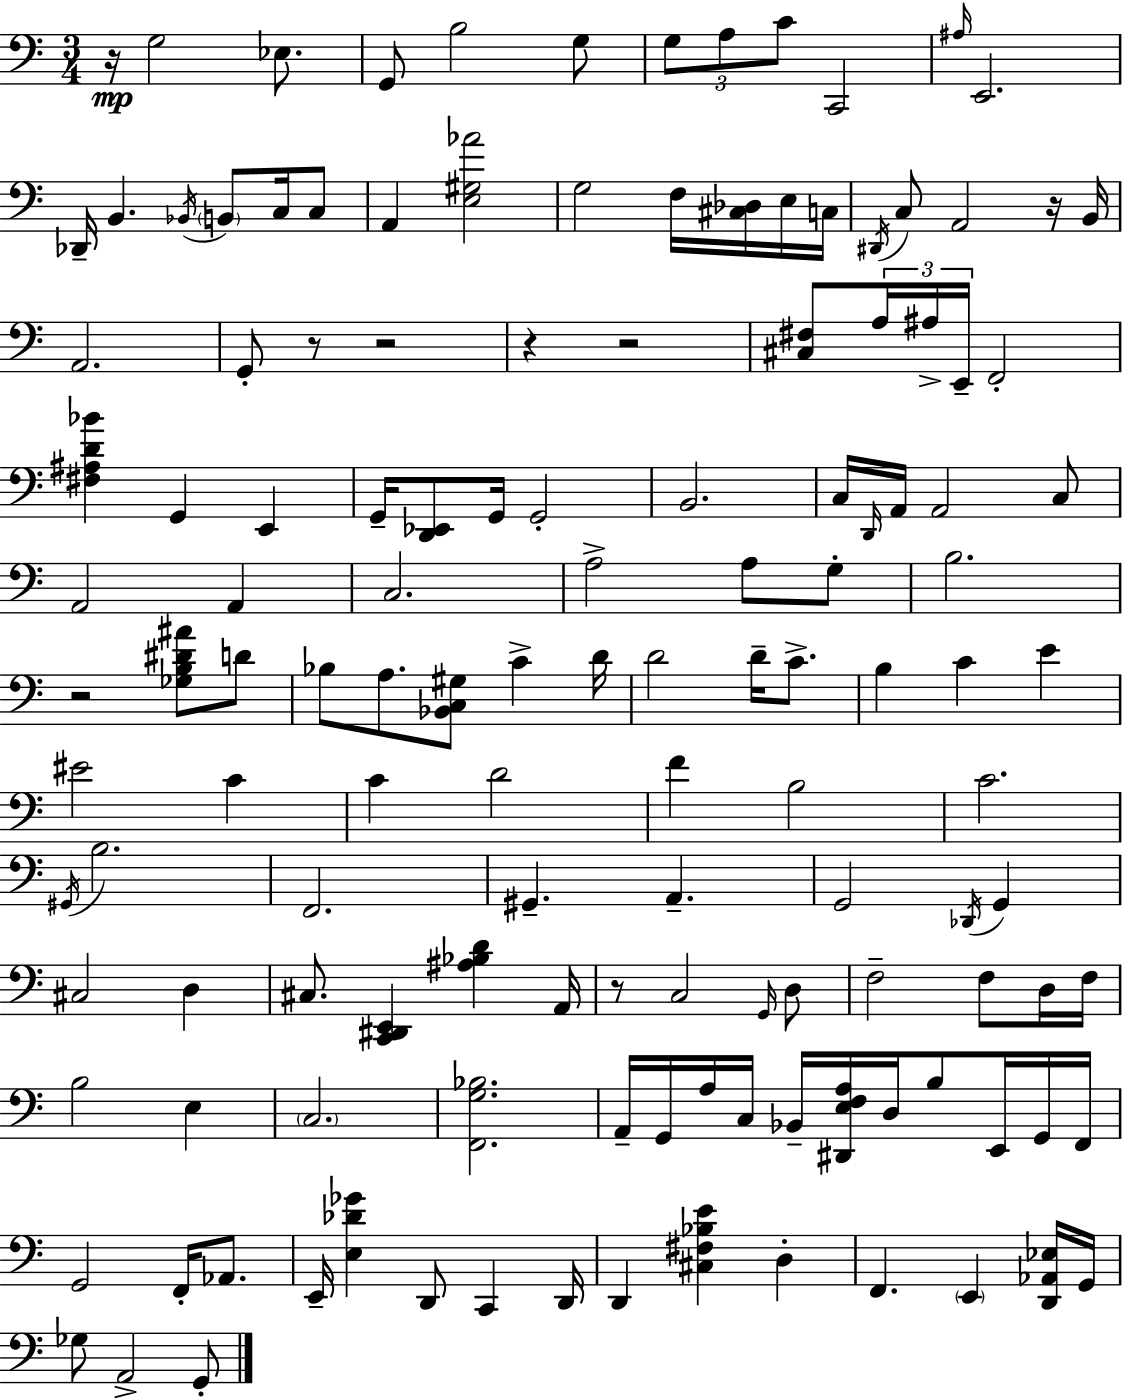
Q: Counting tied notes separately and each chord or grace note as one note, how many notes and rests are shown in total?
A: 137